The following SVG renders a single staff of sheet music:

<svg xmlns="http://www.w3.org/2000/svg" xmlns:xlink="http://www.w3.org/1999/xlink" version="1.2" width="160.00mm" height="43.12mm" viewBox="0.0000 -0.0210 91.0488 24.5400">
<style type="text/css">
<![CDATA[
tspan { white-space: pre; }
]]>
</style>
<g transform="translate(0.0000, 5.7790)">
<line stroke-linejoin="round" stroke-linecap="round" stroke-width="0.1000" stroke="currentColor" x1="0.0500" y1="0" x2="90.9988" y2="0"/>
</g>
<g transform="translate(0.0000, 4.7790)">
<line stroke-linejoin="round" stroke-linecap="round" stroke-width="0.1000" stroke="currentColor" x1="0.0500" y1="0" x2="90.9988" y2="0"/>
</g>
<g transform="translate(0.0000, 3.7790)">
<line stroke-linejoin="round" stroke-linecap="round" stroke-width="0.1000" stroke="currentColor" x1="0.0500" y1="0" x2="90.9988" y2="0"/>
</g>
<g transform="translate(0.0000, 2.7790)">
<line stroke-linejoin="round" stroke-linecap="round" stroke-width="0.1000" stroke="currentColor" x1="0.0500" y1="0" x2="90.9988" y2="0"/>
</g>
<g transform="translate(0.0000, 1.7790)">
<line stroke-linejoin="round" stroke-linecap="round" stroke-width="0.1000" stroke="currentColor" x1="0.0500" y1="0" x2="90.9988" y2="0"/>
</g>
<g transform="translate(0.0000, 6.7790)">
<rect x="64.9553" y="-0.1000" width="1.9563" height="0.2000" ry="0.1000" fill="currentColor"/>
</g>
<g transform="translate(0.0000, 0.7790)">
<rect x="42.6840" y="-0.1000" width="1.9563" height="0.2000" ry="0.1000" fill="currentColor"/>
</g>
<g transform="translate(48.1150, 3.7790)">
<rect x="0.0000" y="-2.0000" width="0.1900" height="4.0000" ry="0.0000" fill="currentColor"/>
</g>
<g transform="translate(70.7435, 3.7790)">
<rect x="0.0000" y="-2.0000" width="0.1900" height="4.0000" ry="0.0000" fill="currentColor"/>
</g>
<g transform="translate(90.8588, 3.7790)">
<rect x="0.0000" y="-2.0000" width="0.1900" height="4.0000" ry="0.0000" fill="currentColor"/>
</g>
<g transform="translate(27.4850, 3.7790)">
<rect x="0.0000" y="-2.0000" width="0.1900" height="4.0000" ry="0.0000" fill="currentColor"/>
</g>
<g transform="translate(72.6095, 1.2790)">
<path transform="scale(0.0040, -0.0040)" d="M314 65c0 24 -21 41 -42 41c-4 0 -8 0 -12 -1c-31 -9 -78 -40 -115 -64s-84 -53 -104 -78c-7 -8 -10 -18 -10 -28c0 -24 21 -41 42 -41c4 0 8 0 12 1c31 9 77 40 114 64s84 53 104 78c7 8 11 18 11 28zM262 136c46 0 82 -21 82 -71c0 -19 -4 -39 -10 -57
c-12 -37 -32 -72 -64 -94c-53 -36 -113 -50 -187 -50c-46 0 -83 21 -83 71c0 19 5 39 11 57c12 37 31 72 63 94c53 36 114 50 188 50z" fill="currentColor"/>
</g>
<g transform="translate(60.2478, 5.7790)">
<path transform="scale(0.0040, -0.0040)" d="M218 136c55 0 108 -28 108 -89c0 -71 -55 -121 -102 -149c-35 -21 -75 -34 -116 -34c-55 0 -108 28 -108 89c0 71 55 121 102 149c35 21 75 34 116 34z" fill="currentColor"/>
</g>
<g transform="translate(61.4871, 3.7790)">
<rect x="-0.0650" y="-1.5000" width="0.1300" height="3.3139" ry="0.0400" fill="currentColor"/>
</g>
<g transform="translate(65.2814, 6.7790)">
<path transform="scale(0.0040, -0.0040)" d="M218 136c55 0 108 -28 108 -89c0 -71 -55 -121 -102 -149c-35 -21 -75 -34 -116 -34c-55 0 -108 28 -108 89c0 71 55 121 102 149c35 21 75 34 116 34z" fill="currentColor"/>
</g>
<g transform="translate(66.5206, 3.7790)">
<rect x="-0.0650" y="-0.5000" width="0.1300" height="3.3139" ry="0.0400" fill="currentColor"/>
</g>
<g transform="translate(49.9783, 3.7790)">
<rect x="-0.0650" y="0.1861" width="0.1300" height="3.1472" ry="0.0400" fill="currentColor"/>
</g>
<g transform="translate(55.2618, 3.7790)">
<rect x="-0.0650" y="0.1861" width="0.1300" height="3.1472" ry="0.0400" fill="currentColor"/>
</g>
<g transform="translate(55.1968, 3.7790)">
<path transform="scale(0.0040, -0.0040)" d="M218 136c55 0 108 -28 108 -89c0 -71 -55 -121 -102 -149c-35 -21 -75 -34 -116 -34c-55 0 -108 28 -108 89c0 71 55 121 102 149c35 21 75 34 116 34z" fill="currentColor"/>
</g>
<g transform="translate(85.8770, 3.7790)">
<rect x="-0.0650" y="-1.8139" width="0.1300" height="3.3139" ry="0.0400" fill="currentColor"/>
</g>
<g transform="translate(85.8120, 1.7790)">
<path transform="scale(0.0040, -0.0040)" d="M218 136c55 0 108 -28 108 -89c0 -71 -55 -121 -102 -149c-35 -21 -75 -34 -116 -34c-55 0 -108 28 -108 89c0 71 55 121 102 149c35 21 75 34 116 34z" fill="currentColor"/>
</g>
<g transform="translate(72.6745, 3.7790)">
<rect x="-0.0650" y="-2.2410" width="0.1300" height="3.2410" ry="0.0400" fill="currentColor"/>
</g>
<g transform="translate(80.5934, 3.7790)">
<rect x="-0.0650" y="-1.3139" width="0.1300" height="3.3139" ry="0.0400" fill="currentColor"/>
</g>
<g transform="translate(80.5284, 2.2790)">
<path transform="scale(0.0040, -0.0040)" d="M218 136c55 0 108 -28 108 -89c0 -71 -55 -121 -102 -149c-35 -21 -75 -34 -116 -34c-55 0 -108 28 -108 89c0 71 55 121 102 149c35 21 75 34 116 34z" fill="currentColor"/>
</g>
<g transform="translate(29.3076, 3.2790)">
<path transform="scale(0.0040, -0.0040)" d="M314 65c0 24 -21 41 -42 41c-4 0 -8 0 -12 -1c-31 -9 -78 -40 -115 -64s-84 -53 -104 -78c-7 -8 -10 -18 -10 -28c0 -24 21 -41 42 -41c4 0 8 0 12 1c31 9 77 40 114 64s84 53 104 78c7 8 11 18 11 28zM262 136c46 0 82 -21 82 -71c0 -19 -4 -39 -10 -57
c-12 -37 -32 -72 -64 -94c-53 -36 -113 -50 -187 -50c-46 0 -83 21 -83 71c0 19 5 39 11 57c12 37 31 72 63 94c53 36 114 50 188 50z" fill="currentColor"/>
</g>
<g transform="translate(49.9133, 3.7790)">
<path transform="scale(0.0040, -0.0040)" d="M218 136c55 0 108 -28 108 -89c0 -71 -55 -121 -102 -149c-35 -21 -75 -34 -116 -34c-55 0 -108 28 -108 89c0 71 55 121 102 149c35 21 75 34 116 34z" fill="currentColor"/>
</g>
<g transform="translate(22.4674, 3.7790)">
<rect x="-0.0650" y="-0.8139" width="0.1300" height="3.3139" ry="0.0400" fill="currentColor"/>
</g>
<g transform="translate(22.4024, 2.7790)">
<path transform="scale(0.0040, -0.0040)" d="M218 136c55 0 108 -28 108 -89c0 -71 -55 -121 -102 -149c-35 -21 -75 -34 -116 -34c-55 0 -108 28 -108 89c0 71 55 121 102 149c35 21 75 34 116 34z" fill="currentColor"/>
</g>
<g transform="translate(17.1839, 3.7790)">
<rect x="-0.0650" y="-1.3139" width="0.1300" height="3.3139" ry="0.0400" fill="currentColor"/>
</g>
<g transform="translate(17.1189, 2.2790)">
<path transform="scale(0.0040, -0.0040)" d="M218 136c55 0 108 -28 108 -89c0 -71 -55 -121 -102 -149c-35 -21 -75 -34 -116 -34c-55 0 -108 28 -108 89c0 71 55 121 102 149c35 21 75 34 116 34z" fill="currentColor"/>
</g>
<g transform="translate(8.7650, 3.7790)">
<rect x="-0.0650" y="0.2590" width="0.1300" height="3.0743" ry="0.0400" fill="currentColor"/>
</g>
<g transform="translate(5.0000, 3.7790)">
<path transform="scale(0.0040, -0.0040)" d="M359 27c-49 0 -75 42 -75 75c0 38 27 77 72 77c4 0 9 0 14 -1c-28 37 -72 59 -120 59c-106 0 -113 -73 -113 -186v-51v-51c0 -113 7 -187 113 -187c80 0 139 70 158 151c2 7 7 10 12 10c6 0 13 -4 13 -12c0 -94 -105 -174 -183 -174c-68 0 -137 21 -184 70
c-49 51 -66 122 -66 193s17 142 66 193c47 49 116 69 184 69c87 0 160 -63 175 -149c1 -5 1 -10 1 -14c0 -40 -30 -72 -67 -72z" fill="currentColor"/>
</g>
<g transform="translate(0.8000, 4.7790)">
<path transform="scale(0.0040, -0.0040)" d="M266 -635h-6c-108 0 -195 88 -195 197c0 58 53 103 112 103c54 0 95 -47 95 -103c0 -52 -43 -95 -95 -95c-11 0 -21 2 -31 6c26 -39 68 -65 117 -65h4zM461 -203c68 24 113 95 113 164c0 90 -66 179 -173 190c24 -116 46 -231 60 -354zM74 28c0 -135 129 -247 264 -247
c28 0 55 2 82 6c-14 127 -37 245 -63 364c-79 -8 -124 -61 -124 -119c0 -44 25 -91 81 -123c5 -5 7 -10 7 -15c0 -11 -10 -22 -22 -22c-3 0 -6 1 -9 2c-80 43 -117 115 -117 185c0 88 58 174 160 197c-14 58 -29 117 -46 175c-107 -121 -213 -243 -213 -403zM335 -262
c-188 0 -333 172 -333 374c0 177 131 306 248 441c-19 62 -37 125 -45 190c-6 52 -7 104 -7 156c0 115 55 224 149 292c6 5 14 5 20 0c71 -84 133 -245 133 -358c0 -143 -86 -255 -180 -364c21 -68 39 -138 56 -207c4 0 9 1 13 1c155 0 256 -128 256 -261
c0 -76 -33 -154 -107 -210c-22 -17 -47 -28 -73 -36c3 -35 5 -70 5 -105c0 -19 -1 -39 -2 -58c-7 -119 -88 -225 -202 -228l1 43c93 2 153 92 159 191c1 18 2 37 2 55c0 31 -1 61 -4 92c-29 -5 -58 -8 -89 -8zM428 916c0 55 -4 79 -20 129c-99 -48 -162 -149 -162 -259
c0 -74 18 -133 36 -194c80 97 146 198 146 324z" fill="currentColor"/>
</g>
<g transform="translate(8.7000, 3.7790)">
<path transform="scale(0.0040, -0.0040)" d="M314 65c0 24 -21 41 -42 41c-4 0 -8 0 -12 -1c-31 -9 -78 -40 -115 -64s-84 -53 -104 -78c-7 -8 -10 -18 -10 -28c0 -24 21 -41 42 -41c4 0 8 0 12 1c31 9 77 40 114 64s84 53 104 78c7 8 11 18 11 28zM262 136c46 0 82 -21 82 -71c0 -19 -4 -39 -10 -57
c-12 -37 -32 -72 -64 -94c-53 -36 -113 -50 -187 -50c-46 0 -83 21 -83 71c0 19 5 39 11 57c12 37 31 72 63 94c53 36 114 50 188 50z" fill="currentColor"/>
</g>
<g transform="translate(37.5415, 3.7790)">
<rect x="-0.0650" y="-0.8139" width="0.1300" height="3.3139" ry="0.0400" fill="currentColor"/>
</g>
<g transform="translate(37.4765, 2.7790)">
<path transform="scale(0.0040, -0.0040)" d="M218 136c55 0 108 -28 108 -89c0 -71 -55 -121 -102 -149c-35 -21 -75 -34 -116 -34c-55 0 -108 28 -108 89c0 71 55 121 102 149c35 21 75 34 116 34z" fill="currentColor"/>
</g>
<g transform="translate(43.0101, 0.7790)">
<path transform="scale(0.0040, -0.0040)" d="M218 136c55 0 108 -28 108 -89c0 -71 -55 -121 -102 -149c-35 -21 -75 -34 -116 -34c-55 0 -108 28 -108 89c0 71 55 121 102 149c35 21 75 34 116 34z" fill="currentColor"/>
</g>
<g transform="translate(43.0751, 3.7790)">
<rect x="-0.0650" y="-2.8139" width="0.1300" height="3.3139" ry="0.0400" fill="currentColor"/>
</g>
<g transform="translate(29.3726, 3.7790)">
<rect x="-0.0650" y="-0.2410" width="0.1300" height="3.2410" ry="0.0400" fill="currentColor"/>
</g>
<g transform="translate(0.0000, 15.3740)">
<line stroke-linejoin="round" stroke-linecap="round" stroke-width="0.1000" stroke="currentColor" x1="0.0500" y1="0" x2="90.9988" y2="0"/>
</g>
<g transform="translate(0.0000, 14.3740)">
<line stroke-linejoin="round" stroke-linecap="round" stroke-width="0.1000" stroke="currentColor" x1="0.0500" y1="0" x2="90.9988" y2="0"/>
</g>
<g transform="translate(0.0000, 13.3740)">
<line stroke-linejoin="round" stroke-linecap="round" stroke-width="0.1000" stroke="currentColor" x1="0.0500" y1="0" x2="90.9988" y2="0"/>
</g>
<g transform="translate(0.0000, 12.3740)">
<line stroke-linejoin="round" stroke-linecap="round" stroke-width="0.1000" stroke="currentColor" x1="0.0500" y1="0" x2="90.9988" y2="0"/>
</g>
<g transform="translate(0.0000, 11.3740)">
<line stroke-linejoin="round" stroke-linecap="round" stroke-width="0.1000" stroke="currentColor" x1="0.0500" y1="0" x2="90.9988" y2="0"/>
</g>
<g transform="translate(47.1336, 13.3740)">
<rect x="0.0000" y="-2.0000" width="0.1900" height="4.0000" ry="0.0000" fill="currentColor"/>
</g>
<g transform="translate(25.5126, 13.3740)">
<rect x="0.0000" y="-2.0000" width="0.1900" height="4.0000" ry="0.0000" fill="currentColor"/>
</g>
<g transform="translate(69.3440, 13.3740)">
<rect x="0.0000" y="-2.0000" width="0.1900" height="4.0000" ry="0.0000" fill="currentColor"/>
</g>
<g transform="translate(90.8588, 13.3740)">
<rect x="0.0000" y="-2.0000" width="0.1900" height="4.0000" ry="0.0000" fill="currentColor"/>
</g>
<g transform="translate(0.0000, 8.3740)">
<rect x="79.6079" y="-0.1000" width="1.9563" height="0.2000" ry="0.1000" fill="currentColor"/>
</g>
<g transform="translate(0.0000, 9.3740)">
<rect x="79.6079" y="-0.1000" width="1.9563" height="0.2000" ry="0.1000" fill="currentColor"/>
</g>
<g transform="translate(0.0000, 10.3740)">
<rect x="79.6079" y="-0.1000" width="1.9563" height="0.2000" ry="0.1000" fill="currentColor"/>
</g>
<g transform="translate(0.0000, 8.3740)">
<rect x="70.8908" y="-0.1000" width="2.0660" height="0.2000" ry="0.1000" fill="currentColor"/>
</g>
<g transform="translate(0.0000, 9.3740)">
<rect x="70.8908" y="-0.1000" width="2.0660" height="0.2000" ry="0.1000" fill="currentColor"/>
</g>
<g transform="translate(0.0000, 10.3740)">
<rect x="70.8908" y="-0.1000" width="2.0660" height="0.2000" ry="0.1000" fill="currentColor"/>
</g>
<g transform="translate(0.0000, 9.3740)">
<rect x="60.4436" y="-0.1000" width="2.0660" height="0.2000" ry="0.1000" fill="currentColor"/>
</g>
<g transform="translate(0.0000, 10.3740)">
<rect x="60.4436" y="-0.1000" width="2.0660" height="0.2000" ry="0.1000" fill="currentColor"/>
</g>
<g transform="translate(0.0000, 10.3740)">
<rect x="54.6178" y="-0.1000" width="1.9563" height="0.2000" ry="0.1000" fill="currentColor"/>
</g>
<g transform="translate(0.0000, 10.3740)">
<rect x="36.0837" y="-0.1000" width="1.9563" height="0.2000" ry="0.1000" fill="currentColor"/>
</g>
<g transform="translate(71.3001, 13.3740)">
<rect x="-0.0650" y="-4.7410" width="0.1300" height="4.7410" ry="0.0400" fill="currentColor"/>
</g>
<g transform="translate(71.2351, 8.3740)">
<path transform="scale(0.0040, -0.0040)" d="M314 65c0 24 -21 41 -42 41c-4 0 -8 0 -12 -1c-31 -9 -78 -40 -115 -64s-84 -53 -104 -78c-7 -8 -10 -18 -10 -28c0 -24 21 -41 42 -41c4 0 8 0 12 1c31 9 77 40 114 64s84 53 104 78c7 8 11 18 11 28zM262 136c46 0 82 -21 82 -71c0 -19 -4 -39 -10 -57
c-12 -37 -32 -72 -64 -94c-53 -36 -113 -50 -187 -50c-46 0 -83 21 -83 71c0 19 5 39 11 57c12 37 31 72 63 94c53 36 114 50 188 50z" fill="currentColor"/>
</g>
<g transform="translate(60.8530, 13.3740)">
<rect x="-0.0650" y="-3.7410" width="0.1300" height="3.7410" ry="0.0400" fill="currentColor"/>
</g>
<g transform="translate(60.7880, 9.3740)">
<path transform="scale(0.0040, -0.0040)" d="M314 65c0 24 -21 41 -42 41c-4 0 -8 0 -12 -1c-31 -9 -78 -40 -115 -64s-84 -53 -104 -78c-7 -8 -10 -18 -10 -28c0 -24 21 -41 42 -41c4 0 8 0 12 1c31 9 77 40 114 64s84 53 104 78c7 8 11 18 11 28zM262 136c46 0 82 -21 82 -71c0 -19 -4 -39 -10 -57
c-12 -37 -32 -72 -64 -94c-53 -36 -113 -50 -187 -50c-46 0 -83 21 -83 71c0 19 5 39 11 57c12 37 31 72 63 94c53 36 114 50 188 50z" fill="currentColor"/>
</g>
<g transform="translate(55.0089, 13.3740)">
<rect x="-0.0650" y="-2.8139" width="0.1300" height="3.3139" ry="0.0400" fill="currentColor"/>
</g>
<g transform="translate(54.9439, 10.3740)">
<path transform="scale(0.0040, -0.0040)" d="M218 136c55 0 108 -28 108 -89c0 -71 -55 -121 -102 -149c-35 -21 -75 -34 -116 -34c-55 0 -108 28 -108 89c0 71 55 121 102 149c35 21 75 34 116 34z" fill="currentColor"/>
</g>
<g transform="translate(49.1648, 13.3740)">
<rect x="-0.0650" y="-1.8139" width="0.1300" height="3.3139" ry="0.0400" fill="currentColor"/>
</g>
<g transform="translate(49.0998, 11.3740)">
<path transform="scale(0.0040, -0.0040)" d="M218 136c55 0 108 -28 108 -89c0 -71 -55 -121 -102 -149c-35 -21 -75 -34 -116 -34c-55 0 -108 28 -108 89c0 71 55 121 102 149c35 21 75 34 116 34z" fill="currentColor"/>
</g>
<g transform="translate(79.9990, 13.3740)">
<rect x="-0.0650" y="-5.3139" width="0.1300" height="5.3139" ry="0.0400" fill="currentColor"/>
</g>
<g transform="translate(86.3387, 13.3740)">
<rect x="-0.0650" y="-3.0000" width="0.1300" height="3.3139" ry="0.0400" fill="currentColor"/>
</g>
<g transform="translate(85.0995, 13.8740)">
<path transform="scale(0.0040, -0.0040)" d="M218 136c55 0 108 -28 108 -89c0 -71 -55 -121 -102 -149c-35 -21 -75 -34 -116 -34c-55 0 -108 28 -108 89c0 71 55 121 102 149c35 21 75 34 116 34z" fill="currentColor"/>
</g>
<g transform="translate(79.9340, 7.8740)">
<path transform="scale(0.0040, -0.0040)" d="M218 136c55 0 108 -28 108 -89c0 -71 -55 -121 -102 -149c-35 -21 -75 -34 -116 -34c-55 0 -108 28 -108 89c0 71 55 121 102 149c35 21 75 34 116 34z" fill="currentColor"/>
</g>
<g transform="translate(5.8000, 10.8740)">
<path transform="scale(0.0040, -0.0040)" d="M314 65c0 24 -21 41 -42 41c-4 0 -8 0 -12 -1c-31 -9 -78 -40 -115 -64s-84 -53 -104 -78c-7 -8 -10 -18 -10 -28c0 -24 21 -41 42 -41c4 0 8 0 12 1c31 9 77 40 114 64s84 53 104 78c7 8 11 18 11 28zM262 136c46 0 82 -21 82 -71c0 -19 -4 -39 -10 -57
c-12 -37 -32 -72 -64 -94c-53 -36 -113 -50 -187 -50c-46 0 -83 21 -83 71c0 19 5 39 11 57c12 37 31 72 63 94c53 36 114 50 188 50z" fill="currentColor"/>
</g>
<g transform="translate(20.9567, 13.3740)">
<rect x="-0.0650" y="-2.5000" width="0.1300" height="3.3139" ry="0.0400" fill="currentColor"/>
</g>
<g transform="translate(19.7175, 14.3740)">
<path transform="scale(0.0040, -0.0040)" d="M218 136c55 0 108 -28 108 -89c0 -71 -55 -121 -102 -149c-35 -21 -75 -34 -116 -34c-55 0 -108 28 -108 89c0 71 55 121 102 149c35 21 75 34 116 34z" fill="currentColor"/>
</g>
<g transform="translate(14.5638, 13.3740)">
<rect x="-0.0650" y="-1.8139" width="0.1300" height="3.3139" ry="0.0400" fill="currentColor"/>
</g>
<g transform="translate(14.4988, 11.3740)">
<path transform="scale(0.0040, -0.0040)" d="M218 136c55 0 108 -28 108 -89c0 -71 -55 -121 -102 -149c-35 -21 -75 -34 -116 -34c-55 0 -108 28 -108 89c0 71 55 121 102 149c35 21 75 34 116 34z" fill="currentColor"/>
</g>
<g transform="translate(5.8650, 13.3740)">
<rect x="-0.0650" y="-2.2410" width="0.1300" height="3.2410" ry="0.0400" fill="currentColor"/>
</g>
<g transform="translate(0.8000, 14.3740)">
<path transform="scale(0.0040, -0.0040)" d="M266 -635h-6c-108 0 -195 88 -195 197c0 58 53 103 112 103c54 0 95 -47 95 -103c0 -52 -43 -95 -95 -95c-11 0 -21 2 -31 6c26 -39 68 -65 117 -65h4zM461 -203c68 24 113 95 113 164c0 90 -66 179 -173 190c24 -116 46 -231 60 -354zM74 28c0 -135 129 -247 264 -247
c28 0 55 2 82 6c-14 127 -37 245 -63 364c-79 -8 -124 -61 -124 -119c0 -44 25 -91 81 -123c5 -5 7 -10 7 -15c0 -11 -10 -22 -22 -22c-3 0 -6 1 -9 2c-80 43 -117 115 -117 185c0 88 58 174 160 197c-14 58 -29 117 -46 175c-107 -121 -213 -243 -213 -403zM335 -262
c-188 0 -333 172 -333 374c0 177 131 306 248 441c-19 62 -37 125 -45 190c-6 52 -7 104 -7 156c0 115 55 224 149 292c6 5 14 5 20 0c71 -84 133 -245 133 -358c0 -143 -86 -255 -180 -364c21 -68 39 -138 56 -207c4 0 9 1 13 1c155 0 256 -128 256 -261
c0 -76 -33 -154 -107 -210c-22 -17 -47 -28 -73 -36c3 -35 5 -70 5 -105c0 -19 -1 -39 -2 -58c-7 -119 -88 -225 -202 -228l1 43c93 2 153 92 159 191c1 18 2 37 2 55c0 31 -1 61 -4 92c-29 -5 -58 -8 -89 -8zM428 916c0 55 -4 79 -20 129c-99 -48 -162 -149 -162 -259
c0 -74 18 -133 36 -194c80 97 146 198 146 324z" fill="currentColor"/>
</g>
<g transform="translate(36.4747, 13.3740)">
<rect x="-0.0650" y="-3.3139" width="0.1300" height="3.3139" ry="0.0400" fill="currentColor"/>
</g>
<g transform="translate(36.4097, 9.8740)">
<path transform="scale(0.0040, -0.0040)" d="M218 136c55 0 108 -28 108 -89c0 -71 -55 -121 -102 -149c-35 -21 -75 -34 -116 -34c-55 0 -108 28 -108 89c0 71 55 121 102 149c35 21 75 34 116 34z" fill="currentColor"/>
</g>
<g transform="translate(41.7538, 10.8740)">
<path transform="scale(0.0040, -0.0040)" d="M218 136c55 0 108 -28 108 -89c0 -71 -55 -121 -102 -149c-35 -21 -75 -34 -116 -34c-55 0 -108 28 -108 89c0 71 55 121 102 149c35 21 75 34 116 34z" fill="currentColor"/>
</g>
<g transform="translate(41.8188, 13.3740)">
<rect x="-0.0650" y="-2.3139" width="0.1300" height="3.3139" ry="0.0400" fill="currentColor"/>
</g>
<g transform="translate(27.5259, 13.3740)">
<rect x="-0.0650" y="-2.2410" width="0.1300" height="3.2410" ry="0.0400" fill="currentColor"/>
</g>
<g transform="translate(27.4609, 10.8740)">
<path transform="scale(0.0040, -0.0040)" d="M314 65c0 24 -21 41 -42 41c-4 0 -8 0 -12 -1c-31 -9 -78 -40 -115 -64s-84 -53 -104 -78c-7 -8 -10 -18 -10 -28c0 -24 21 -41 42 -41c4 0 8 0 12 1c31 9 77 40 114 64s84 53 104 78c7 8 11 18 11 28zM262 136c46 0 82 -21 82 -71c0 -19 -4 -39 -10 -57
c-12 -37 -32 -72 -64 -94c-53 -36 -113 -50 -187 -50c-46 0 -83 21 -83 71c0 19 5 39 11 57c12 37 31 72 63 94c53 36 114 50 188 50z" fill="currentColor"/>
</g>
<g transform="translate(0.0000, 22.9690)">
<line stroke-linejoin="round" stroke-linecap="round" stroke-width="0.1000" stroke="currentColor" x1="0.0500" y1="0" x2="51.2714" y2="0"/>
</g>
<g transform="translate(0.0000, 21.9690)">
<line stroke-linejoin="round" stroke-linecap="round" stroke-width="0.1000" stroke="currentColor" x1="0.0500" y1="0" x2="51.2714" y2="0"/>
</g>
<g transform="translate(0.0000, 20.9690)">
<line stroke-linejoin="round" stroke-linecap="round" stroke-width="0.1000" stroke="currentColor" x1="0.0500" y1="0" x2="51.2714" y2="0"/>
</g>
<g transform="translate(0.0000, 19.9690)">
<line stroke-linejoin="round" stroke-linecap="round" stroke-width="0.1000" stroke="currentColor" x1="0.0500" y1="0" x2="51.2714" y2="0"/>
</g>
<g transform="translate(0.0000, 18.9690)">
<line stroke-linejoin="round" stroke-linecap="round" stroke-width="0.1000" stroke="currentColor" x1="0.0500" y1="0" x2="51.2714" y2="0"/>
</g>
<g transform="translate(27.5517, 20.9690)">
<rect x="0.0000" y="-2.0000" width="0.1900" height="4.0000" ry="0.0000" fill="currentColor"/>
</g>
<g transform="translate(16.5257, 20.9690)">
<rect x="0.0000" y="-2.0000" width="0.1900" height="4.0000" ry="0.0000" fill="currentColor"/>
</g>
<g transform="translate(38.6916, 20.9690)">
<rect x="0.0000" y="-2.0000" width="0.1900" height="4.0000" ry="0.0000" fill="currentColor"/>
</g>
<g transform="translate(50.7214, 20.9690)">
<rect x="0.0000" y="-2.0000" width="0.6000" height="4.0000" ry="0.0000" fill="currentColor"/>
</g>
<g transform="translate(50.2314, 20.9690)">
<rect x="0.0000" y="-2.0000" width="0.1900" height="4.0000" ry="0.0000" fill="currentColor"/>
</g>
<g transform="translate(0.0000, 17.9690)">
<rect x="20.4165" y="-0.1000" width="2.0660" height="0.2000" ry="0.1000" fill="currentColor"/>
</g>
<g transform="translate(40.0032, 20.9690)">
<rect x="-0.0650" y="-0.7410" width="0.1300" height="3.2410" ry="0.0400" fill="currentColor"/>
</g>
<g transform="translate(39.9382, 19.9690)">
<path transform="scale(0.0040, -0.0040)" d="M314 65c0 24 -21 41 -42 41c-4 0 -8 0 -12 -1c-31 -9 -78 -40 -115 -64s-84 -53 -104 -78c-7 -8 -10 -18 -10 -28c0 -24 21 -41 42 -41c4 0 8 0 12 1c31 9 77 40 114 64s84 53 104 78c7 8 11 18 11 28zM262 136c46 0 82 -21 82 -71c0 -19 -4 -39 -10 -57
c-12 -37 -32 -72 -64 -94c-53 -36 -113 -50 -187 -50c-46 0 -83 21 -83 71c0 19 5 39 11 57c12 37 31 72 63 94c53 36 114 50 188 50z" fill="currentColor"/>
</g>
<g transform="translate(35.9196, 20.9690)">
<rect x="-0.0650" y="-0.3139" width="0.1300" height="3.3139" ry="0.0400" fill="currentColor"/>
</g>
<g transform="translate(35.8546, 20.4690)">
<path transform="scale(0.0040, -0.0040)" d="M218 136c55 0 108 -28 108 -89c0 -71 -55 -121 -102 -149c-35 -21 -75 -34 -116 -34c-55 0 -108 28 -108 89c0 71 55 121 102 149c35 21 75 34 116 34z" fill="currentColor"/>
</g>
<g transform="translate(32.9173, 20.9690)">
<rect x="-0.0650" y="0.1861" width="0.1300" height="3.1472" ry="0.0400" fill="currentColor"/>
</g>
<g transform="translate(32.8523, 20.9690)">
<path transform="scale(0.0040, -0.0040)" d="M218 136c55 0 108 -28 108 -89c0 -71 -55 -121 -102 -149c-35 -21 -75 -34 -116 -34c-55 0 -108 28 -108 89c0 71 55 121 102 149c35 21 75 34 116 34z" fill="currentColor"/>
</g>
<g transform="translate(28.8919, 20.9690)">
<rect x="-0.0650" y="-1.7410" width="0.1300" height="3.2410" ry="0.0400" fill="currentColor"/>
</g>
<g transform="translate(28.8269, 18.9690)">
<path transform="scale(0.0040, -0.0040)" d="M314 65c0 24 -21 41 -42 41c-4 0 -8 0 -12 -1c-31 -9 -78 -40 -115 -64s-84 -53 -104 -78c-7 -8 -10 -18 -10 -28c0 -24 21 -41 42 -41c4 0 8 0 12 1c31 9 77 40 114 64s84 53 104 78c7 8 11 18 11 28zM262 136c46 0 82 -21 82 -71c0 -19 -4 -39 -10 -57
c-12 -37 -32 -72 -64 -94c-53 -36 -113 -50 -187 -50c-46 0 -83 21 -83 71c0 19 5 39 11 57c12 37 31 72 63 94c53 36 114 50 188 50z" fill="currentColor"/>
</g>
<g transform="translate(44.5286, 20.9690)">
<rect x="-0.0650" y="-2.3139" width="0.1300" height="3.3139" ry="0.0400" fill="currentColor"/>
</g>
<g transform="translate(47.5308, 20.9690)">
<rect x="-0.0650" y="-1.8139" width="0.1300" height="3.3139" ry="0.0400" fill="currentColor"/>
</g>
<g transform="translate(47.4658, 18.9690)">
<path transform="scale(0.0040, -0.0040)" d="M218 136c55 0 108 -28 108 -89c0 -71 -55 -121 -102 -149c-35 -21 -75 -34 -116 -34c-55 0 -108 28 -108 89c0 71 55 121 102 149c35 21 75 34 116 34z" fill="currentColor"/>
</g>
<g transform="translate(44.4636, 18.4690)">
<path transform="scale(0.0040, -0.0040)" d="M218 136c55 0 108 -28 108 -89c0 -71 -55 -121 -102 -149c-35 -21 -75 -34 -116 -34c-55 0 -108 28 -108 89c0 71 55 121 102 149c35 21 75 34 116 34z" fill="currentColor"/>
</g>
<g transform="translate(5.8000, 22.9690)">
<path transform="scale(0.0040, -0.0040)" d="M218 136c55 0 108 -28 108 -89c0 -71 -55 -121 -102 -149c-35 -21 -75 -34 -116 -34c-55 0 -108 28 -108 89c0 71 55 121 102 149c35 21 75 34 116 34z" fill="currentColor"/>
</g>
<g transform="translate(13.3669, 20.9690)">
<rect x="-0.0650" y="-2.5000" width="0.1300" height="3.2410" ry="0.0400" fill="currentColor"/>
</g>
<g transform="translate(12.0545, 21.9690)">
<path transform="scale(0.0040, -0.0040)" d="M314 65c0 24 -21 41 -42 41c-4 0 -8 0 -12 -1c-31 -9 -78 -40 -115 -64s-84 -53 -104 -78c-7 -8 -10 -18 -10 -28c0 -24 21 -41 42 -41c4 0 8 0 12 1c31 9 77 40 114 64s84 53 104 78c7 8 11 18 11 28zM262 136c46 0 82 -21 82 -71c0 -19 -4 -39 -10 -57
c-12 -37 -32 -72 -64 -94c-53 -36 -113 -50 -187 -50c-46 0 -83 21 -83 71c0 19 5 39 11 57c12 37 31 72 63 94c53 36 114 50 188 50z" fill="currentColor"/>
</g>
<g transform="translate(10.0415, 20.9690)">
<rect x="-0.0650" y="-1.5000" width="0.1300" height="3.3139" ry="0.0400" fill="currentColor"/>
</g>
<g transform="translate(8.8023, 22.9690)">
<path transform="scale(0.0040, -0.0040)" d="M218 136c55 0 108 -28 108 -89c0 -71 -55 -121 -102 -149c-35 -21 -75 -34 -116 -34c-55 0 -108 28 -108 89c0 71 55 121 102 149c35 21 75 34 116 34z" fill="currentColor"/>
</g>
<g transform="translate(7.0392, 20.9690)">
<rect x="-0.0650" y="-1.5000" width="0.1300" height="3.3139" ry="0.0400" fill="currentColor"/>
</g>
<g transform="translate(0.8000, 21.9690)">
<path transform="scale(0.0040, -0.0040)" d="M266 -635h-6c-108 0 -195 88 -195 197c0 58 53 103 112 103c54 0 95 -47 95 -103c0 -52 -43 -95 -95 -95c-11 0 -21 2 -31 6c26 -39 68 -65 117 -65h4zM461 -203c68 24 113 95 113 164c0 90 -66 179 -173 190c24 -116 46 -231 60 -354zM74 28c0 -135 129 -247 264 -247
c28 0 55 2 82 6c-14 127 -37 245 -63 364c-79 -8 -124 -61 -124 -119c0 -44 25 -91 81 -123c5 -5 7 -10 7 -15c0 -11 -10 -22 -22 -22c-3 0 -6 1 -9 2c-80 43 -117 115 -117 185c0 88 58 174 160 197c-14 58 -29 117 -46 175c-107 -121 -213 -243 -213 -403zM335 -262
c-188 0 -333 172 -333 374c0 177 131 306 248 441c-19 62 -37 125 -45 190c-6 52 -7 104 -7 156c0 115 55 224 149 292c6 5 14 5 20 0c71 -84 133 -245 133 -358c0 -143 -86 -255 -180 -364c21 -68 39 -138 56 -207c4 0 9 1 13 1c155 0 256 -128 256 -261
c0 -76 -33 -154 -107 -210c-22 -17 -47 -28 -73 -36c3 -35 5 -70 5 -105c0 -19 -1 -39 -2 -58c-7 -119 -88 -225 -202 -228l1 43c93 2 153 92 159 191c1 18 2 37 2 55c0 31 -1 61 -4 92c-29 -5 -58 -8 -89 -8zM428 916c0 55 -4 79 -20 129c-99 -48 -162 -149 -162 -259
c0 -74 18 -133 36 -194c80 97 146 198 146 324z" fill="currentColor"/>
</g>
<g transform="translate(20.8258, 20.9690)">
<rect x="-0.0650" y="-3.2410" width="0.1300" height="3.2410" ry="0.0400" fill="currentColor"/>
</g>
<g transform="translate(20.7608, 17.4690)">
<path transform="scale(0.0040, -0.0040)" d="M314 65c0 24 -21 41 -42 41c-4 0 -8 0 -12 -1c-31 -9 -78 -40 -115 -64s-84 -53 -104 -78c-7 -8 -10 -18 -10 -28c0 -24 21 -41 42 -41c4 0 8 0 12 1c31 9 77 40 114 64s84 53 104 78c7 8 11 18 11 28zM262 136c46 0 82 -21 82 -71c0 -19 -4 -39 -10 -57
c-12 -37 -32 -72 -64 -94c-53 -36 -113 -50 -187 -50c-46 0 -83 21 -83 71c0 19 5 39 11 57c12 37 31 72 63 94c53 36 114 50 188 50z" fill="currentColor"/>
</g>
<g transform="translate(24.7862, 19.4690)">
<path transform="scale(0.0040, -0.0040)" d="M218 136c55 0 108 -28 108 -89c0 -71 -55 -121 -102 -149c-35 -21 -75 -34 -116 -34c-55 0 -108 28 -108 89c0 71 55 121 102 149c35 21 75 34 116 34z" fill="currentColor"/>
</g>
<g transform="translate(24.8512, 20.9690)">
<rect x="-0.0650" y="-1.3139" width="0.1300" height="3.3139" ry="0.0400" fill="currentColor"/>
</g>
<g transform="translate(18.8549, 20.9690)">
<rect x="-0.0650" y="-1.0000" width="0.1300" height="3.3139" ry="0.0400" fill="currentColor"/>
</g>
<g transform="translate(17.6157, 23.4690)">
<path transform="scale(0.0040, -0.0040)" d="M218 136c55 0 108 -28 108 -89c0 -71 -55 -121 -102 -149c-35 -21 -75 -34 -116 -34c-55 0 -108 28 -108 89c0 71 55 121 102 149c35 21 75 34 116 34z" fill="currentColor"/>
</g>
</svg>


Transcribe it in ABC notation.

X:1
T:
M:C
L:1/8
K:C
B4 e2 d2 | c4 d2 a2 | B2 B2 E2 C2 | g4 e2 f2 |
g4 f2 G2 | g4 b2 g2 | f2 a2 c'4 | e'4 f'2 A2 |
E2 E2 G4 | D2 b4 e2 | f4 B2 c2 | d4 g2 f2 |]